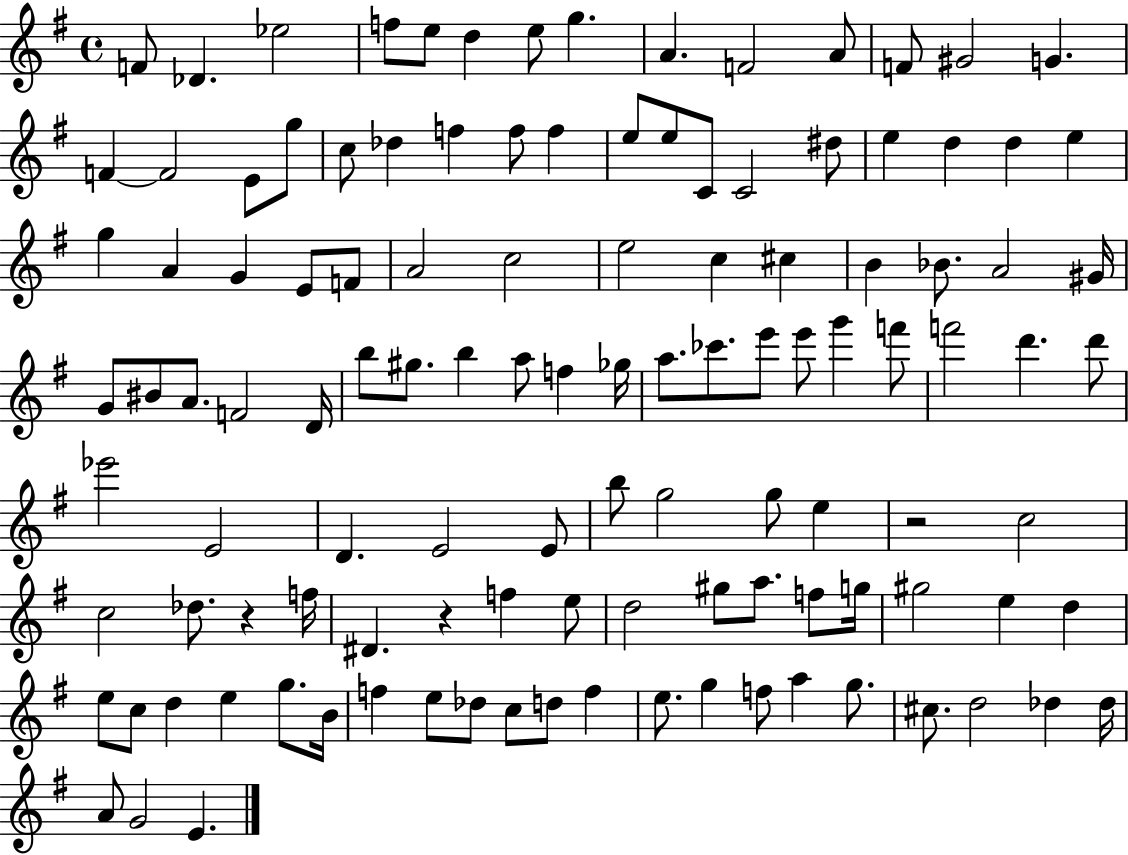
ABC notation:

X:1
T:
M:C
L:1/8
K:G
=F _D3 _e4 | =f e d2 e g3 | A3 =F4 A | =F ^G4 =G3 |
=F2- =F4 E g | c _d2 =f2 =f =f2 | e e C C4 ^d | e2 d2 d2 e2 |
g2 A2 G2 E =F | A4 c4 | e4 c2 ^c2 | B2 _B3/2 A4 ^G/2 |
G ^B A3/2 =F4 D/2 | b ^g3/2 b2 a =f2 _g/2 | a3/2 _c'3/2 e' e' g'2 =f' | =f'4 d'3 d' |
_e'4 =E4 | D3 E4 E | b g4 g e2 | z4 c4 |
c4 _d3/2 z2 =f/2 | ^D3 z2 =f2 e | d4 ^g a3/2 =f =g/2 | ^g4 e2 d2 |
e c d2 e2 g3/2 B/2 | =f2 e _d c =d =f2 | e3/2 g2 =f a2 g3/2 | ^c3/2 d4 _d2 _d/2 |
A G4 E3 |]